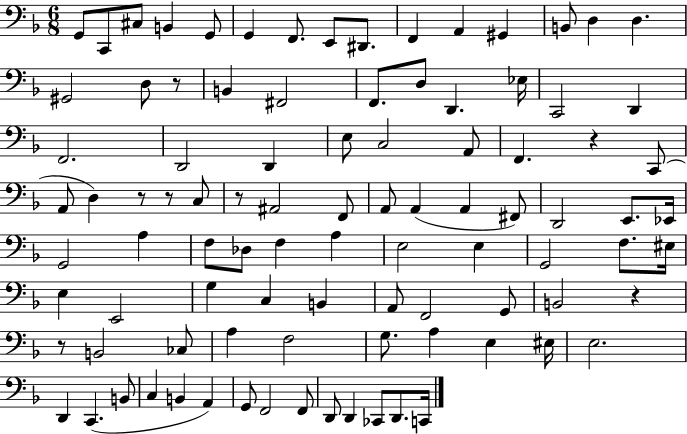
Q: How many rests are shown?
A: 7